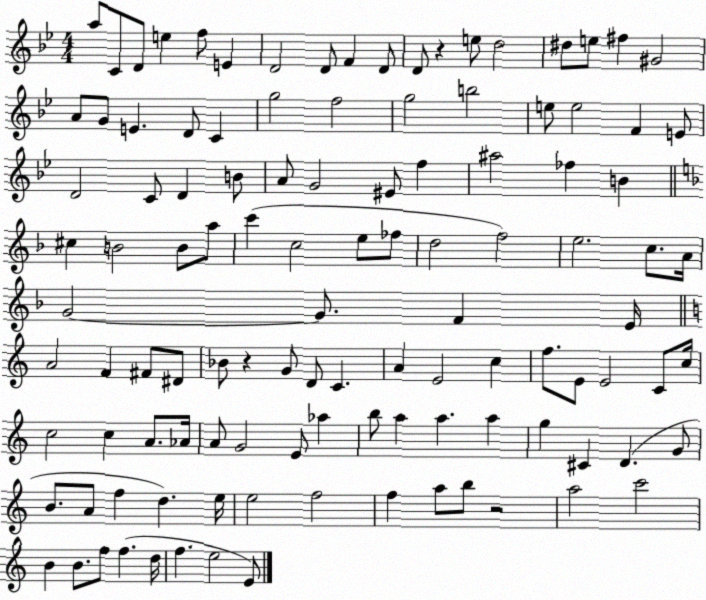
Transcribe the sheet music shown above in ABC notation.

X:1
T:
M:4/4
L:1/8
K:Bb
a C D =e2 f =E2 | D4 D F2 D | D z2 =e d4 | ^d =e ^f2 ^G4 |
A G =E3 D C2 | g4 f4 | g4 =b4 | =e =e4 F2 =E |
D4 C D2 =B | A G4 ^E f2 | ^a4 _f2 =B2 ||
K:F
^c2 =B4 =B a | (c'2 c4 e _f | d4 f4) | e6 c3/2 A/2 |
G4- G3/2 F2 E/2 ||
K:C
A4 F2 ^F ^D | _B z2 G D C3 | A2 E4 c2 | f3/2 E E4 C c/2 |
c4 c2 A3/2 _A/2 | A G4 E _a2 | b a2 a3 a2 | g2 ^C2 (D3 G |
B3/2 A f2 d3) e/2 | e4 f4 | f2 a b z4 | a4 c'4 |
B2 B3/2 f (f3 d/2 | f3 e4 E) |]